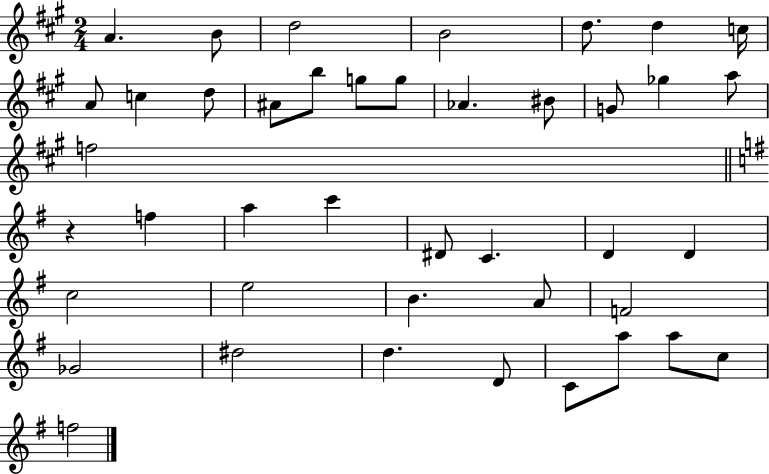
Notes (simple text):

A4/q. B4/e D5/h B4/h D5/e. D5/q C5/s A4/e C5/q D5/e A#4/e B5/e G5/e G5/e Ab4/q. B#4/e G4/e Gb5/q A5/e F5/h R/q F5/q A5/q C6/q D#4/e C4/q. D4/q D4/q C5/h E5/h B4/q. A4/e F4/h Gb4/h D#5/h D5/q. D4/e C4/e A5/e A5/e C5/e F5/h